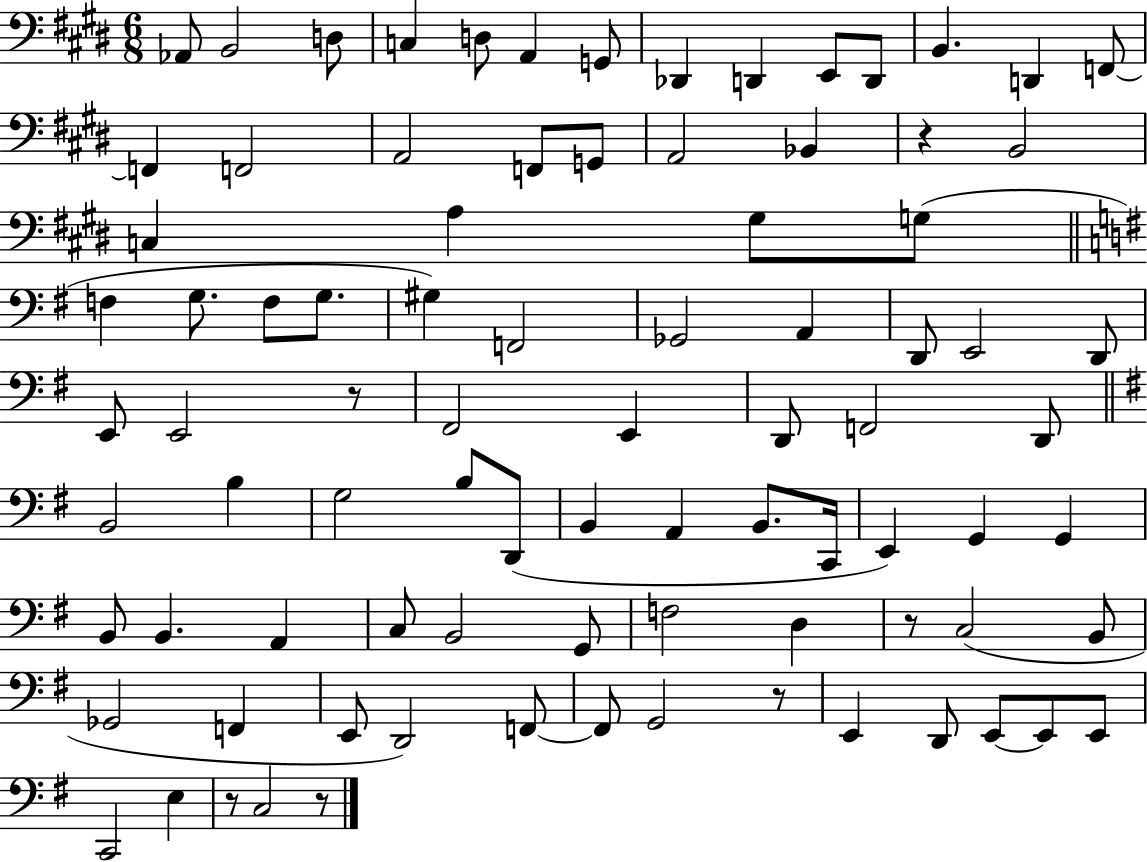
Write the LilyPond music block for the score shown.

{
  \clef bass
  \numericTimeSignature
  \time 6/8
  \key e \major
  aes,8 b,2 d8 | c4 d8 a,4 g,8 | des,4 d,4 e,8 d,8 | b,4. d,4 f,8~ | \break f,4 f,2 | a,2 f,8 g,8 | a,2 bes,4 | r4 b,2 | \break c4 a4 gis8 g8( | \bar "||" \break \key g \major f4 g8. f8 g8. | gis4) f,2 | ges,2 a,4 | d,8 e,2 d,8 | \break e,8 e,2 r8 | fis,2 e,4 | d,8 f,2 d,8 | \bar "||" \break \key e \minor b,2 b4 | g2 b8 d,8( | b,4 a,4 b,8. c,16 | e,4) g,4 g,4 | \break b,8 b,4. a,4 | c8 b,2 g,8 | f2 d4 | r8 c2( b,8 | \break ges,2 f,4 | e,8 d,2) f,8~ | f,8 g,2 r8 | e,4 d,8 e,8~ e,8 e,8 | \break c,2 e4 | r8 c2 r8 | \bar "|."
}